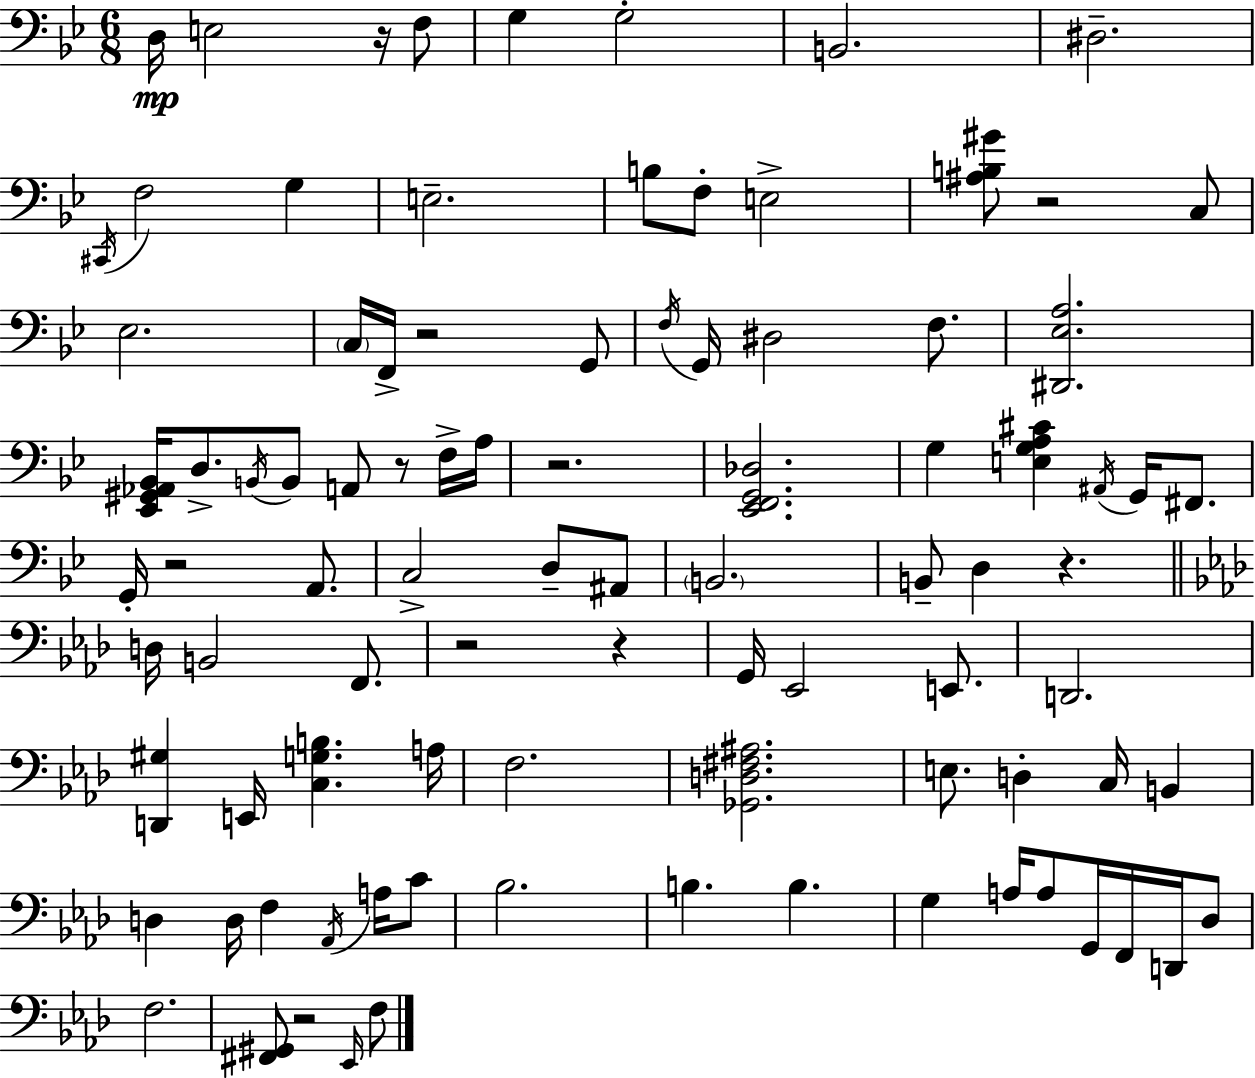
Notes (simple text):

D3/s E3/h R/s F3/e G3/q G3/h B2/h. D#3/h. {C#2/s} F3/h G3/q E3/h. B3/e F3/e E3/h [A#3,B3,G#4]/e R/h C3/e Eb3/h. C3/s F2/s R/h G2/e {F3/s} G2/s D#3/h F3/e. [D#2,Eb3,A3]/h. [Eb2,G#2,Ab2,Bb2]/s D3/e. {B2/s} B2/e A2/e R/e F3/s A3/s R/h. [Eb2,F2,G2,Db3]/h. G3/q [E3,G3,A3,C#4]/q {A#2/s} G2/s F#2/e. G2/s R/h A2/e. C3/h D3/e A#2/e B2/h. B2/e D3/q R/q. D3/s B2/h F2/e. R/h R/q G2/s Eb2/h E2/e. D2/h. [D2,G#3]/q E2/s [C3,G3,B3]/q. A3/s F3/h. [Gb2,D3,F#3,A#3]/h. E3/e. D3/q C3/s B2/q D3/q D3/s F3/q {Ab2/s} A3/s C4/e Bb3/h. B3/q. B3/q. G3/q A3/s A3/e G2/s F2/s D2/s Db3/e F3/h. [F#2,G#2]/e R/h {Eb2/s} F3/e